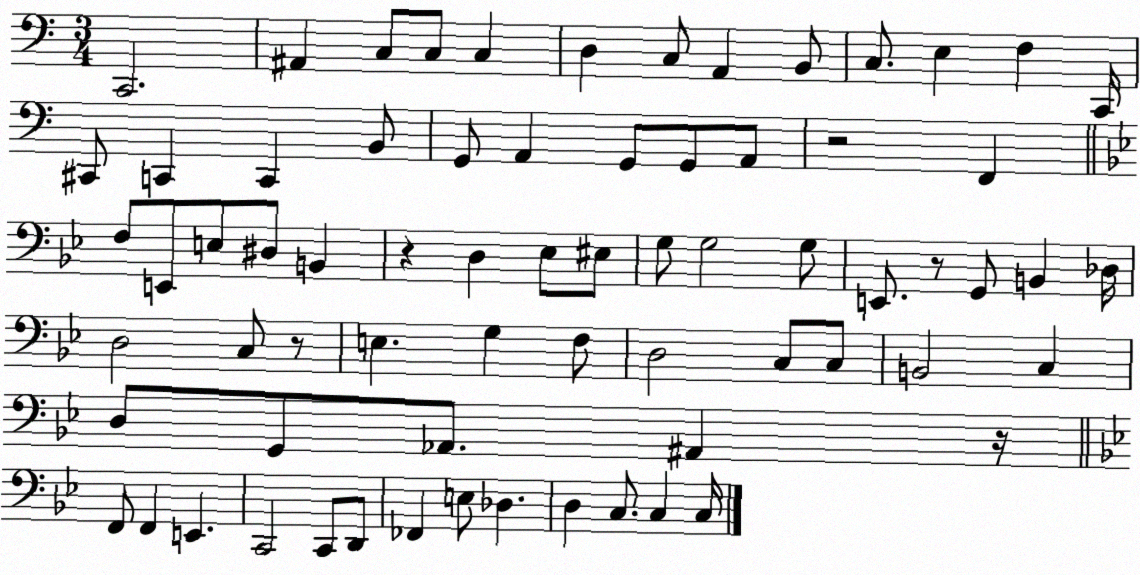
X:1
T:
M:3/4
L:1/8
K:C clef=bass
C,,6 | ^A,,2 C, C, C,2 | D,2 C, A,,2 B,, | C,3/2 E,2 F,2 C,,/2 |
^C,, =C,,2 =C,,2 B,, | G,, A,,2 G,, G,, A,, | z4 F,,2 ||
K:Bb clef=bass
F, =E,, =E, ^D, =B,,2 | z2 D,2 E, ^E, | G, G,4 G, | =E,,3/2 z G,, =B,,2 _D,/2 |
D,4 C, z | =E,3 G,2 F, | D,4 C, C, | =B,,4 C,2 |
D, G,, _A,,3/2 ^A,,2 z/2 ||
K:Gm clef=bass
F,, F,,2 =E,,3 | C,,4 C,, D,, | _F,,2 =E, _D,3 | D,2 C,3/2 C,2 C,/2 |]